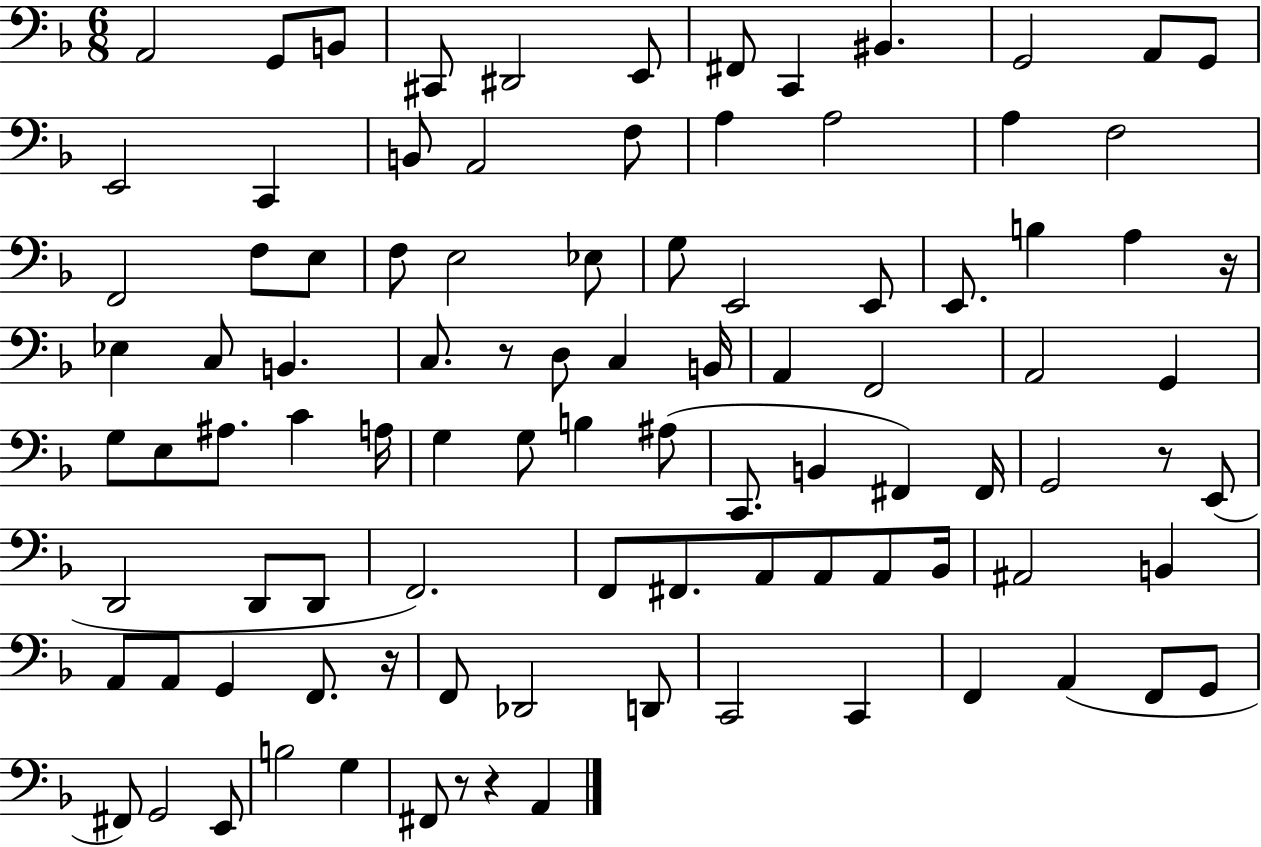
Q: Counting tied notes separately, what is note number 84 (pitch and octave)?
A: G2